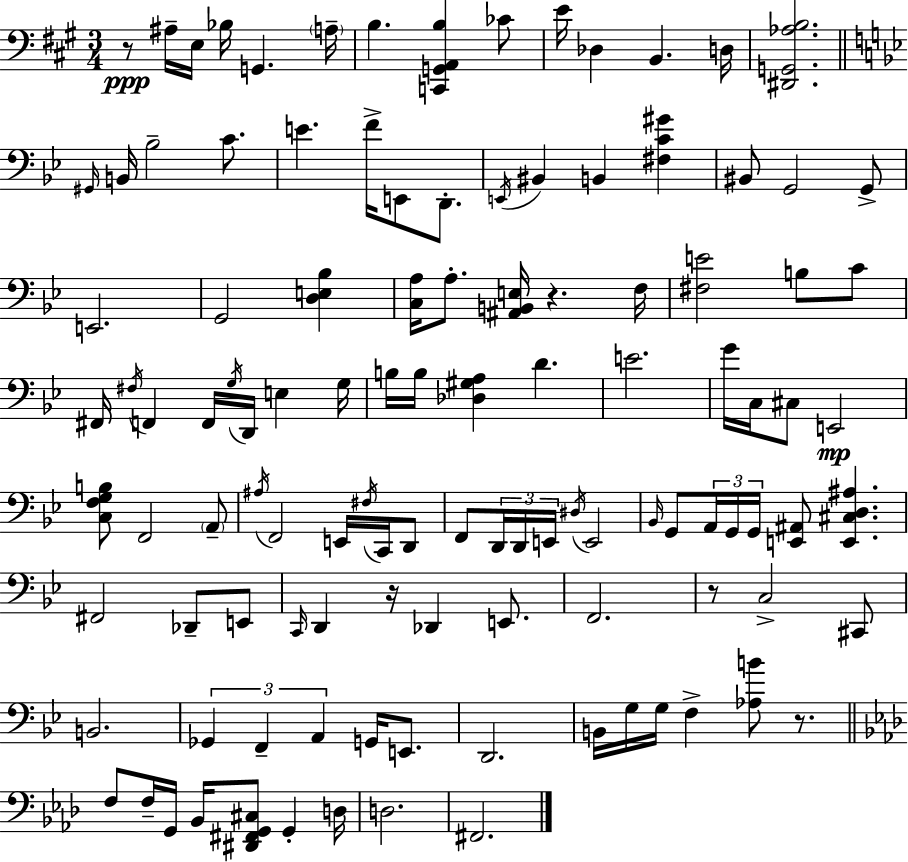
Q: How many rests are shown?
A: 5